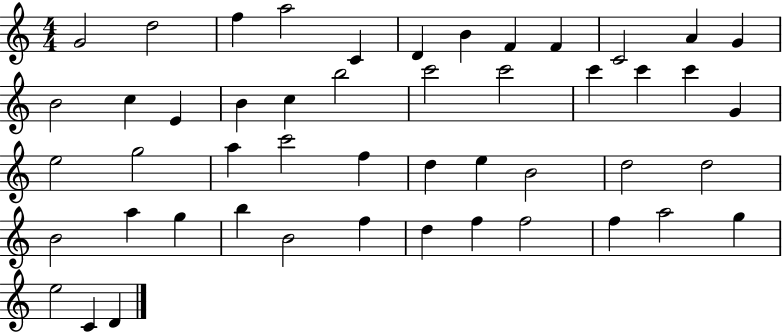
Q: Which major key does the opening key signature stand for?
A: C major